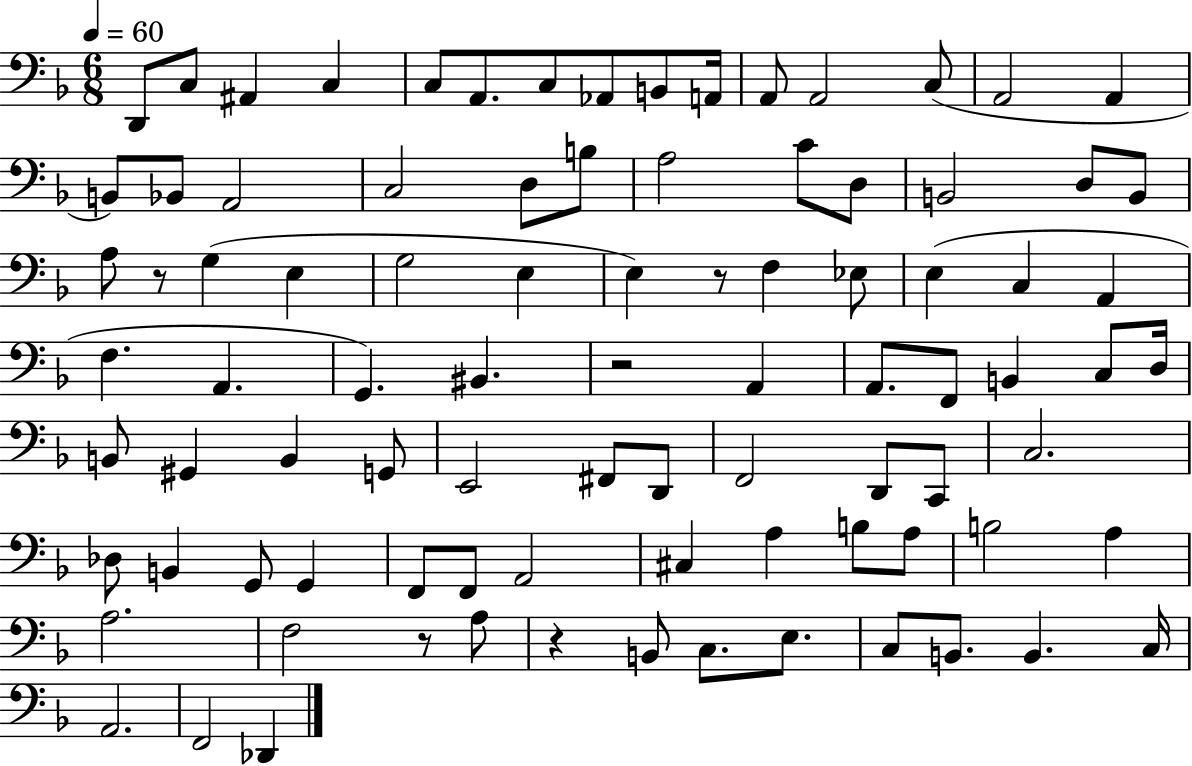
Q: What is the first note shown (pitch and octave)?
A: D2